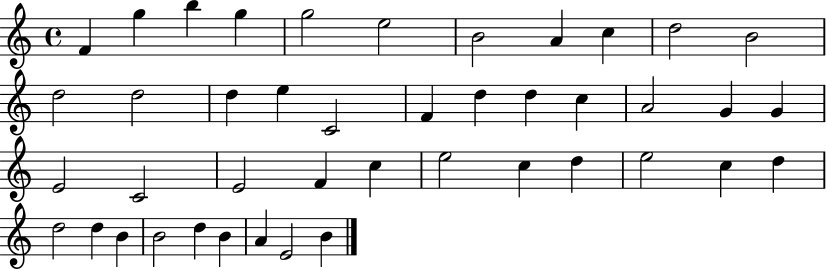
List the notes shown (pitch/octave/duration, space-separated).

F4/q G5/q B5/q G5/q G5/h E5/h B4/h A4/q C5/q D5/h B4/h D5/h D5/h D5/q E5/q C4/h F4/q D5/q D5/q C5/q A4/h G4/q G4/q E4/h C4/h E4/h F4/q C5/q E5/h C5/q D5/q E5/h C5/q D5/q D5/h D5/q B4/q B4/h D5/q B4/q A4/q E4/h B4/q